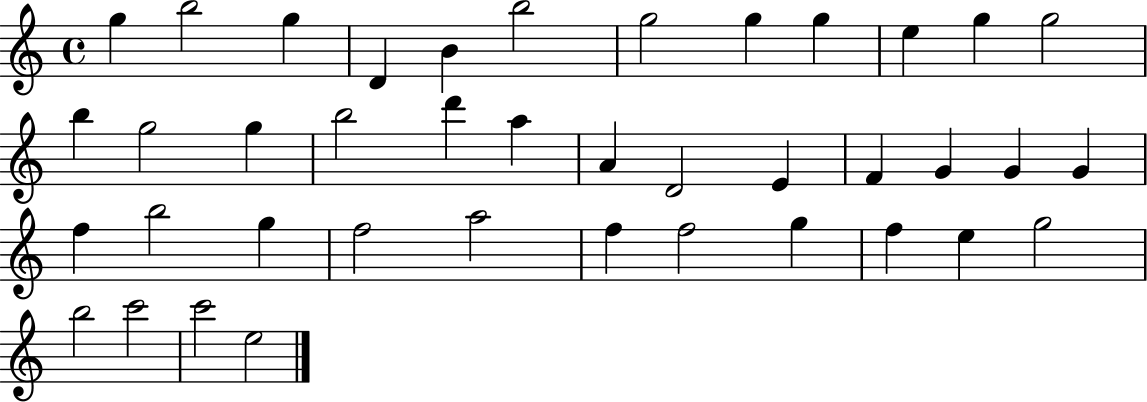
G5/q B5/h G5/q D4/q B4/q B5/h G5/h G5/q G5/q E5/q G5/q G5/h B5/q G5/h G5/q B5/h D6/q A5/q A4/q D4/h E4/q F4/q G4/q G4/q G4/q F5/q B5/h G5/q F5/h A5/h F5/q F5/h G5/q F5/q E5/q G5/h B5/h C6/h C6/h E5/h